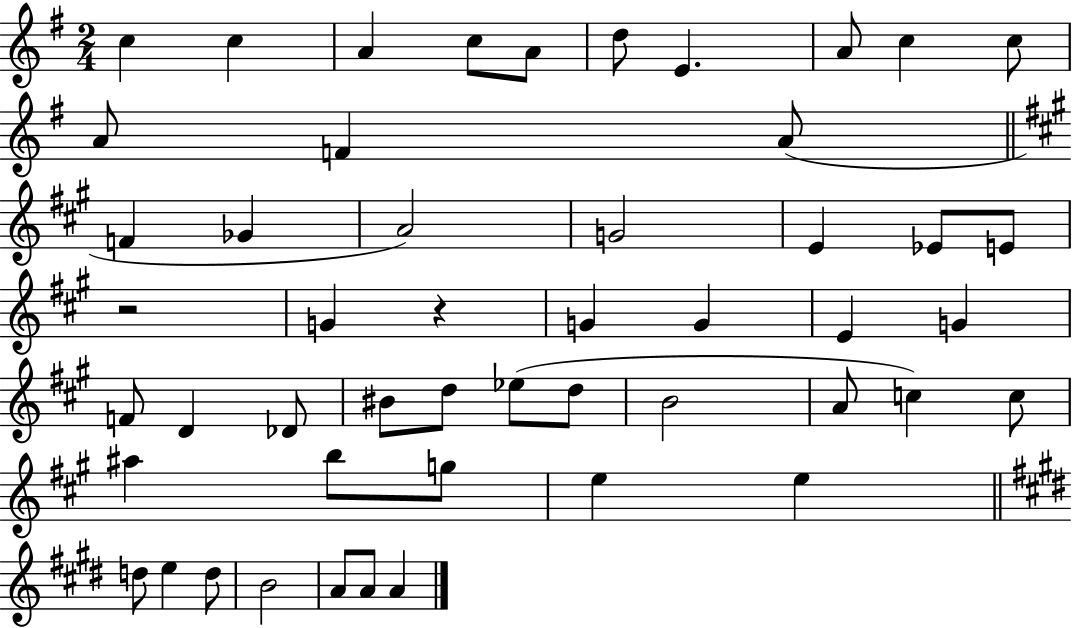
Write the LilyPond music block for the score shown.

{
  \clef treble
  \numericTimeSignature
  \time 2/4
  \key g \major
  c''4 c''4 | a'4 c''8 a'8 | d''8 e'4. | a'8 c''4 c''8 | \break a'8 f'4 a'8( | \bar "||" \break \key a \major f'4 ges'4 | a'2) | g'2 | e'4 ees'8 e'8 | \break r2 | g'4 r4 | g'4 g'4 | e'4 g'4 | \break f'8 d'4 des'8 | bis'8 d''8 ees''8( d''8 | b'2 | a'8 c''4) c''8 | \break ais''4 b''8 g''8 | e''4 e''4 | \bar "||" \break \key e \major d''8 e''4 d''8 | b'2 | a'8 a'8 a'4 | \bar "|."
}